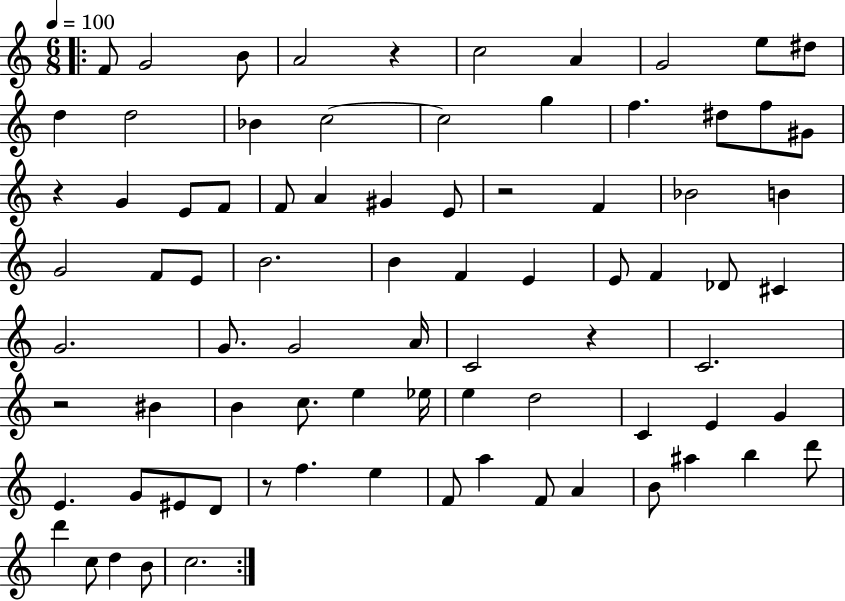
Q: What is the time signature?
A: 6/8